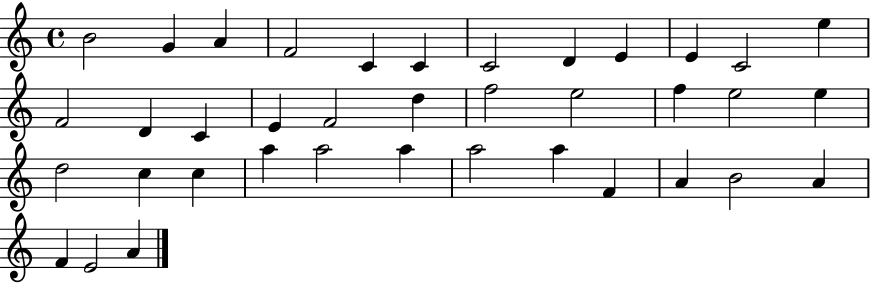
B4/h G4/q A4/q F4/h C4/q C4/q C4/h D4/q E4/q E4/q C4/h E5/q F4/h D4/q C4/q E4/q F4/h D5/q F5/h E5/h F5/q E5/h E5/q D5/h C5/q C5/q A5/q A5/h A5/q A5/h A5/q F4/q A4/q B4/h A4/q F4/q E4/h A4/q